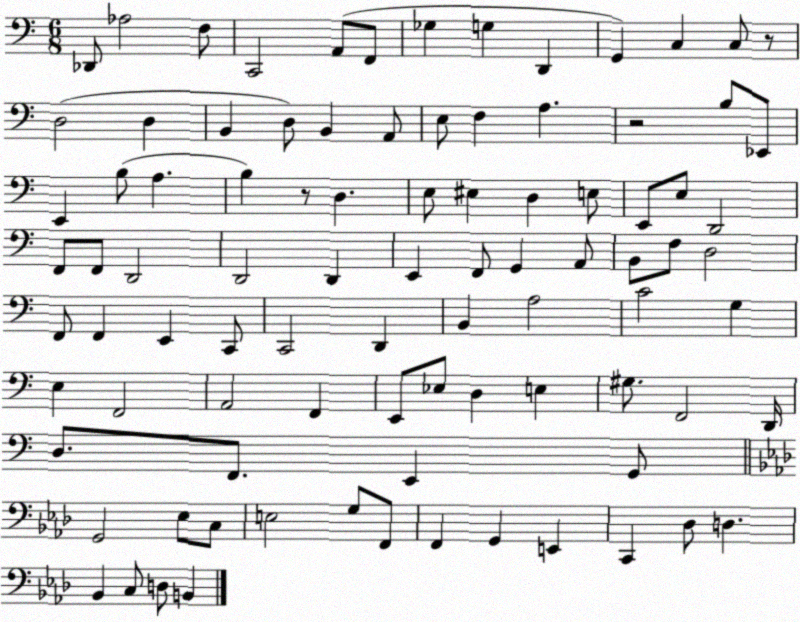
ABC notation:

X:1
T:
M:6/8
L:1/8
K:C clef=bass
_D,, _A,4 F, | C,,4 (A,, F,, | _G,2 =G,2 D,,2 | G,,2) C,2 C, z |
(D,4 D,2 | B,,2 D,) B,,2 A,, | E, F,2 A,3 | z4 B, _E,, |
E,,2 (B, A,3 | B,2) z D,3 | E, ^E,2 D,2 =E, | E,, E, D,,4 |
F,, F,, D,,4 | D,,4 D,,2 | E,,2 F,, G,,2 A,, | B,, F, D,4 |
F,, F,,2 E,,2 C,, | C,,4 D,,2 | B,,2 A,4 | C4 G,2 |
E,2 F,,4 | A,,4 F,,2 | E,, _E, D,2 =E,2 | ^G,3/2 F,,4 D,,/2 |
D,3/2 F,,3/2 E,,2 G,, ||
K:Ab clef=bass
G,,4 E, C, | =E,4 G, F,, | F,,2 G,,2 =E,,2 | C,,2 D, =D,3 |
B,,2 C, =D, =B,,2 |]